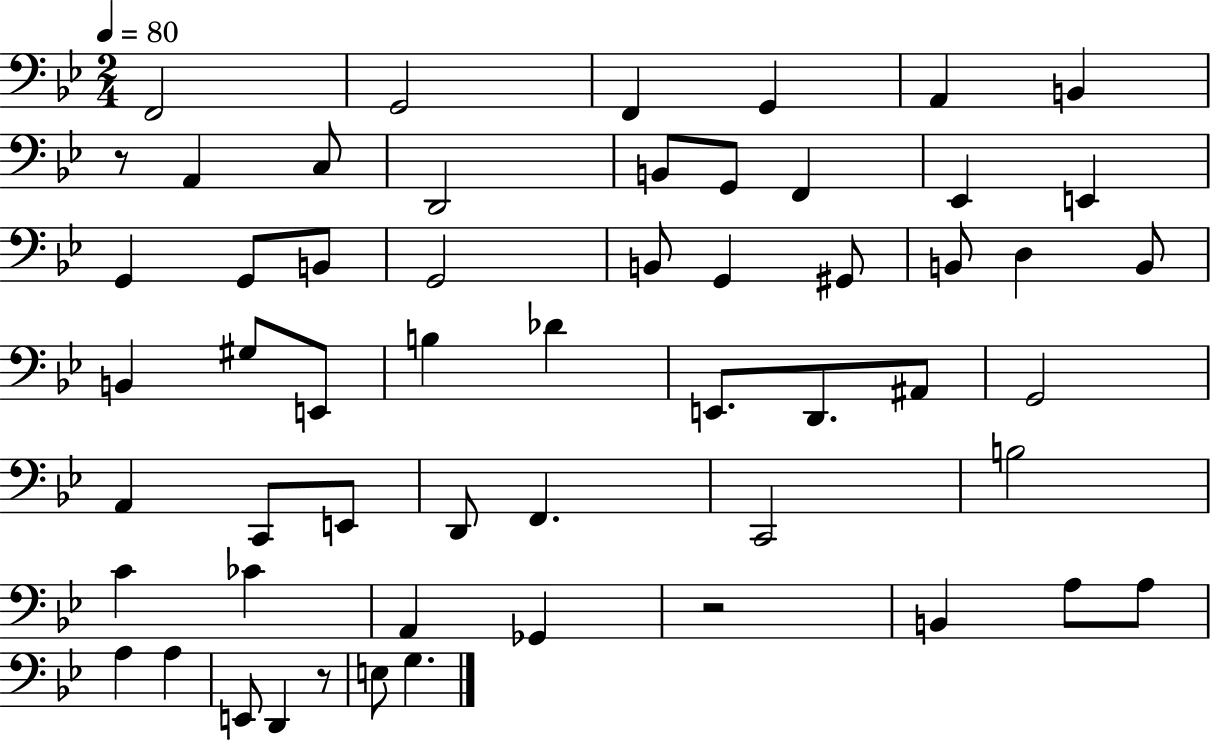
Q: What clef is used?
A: bass